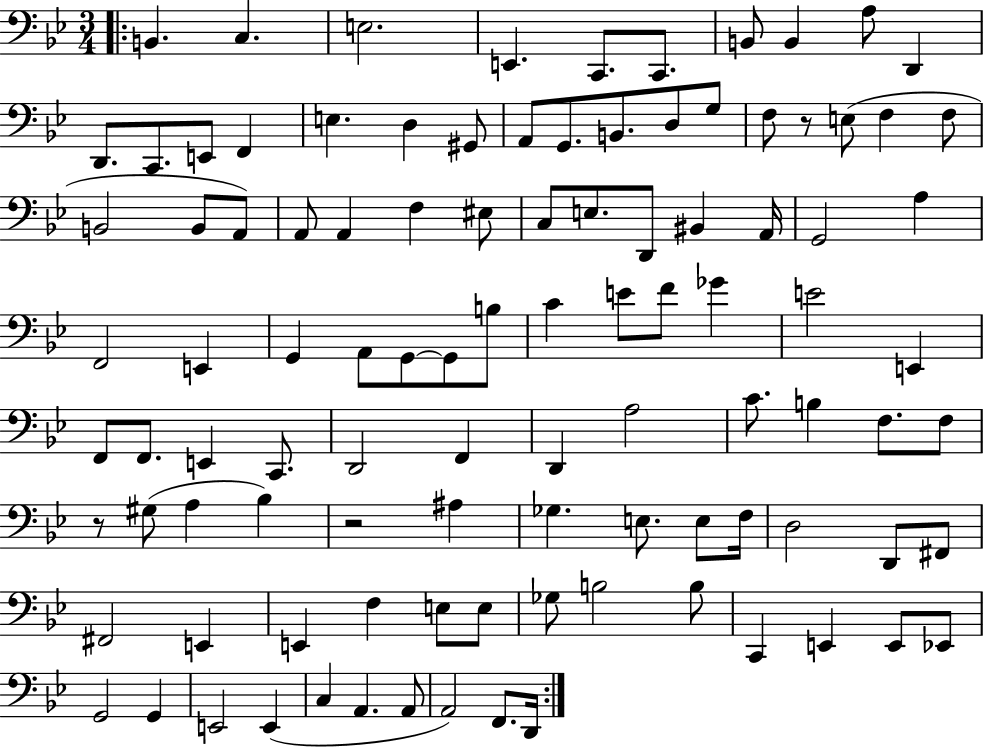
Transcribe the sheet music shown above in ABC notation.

X:1
T:
M:3/4
L:1/8
K:Bb clef=bass
|: =B,,3 C,3 | =E,6 | =E,,3 C,,3/2 C,,3/2 | =B,, =B,,2 A, D,,2 |
D,,3/2 C,,3/2 =E,, F,,2 | =E,3 D,2 ^G,, | A,, G,,3/2 =B,,3/2 D, G, | F, z (=E, F,2 F, |
=B,,4 =B,, A,,) | A,, A,,2 F,2 ^E, | C, =E,3/2 D,, ^B,,2 A,,/2 | G,,4 A,2 |
F,,4 =E,,2 | G,,2 A,, G,,- G,, =B, | C2 =E F _G2 | =E4 =E,,2 |
F,, F,,3/2 =E,,2 C,,3/2 | D,,4 F,,2 | D,,2 A,4 | C3/2 =B,2 F,3/2 F, |
z (^G, A,2 B,2) | z4 ^A,2 | _G,3 =E,3/2 =E, F,/2 | D,4 D,, ^F,, |
^F,,4 =E,,2 | =E,,2 F,2 =E, =E, | _G, =B,4 =B, | C,,2 =E,,2 =E,, _E,, |
G,,4 G,,2 | =E,,4 (=E,,2 | C,2 A,,3 A,, | A,,4) F,,3/2 D,,/2 :|